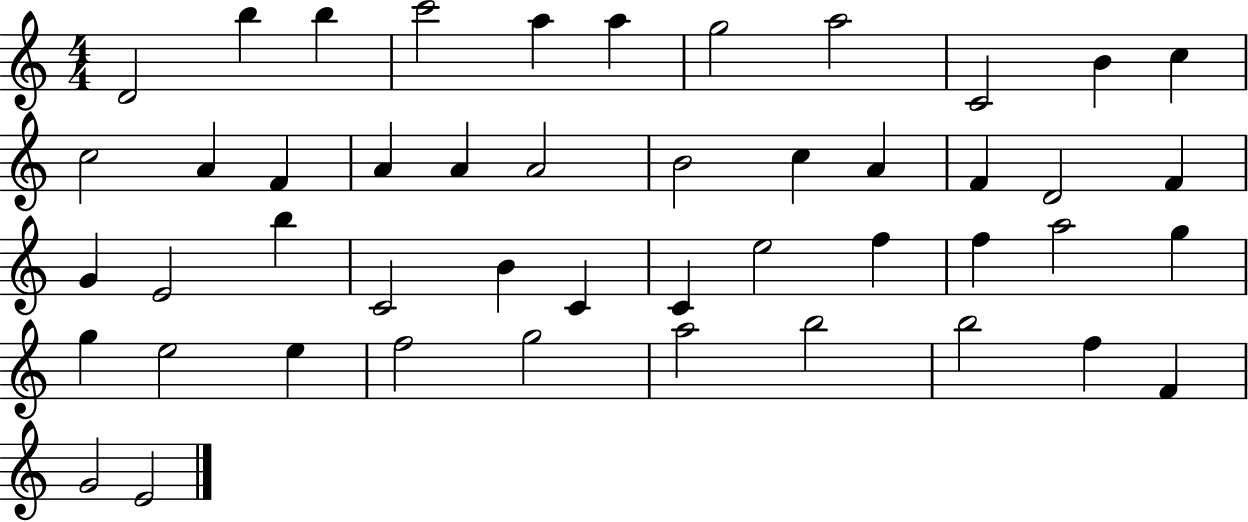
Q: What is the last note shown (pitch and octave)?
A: E4